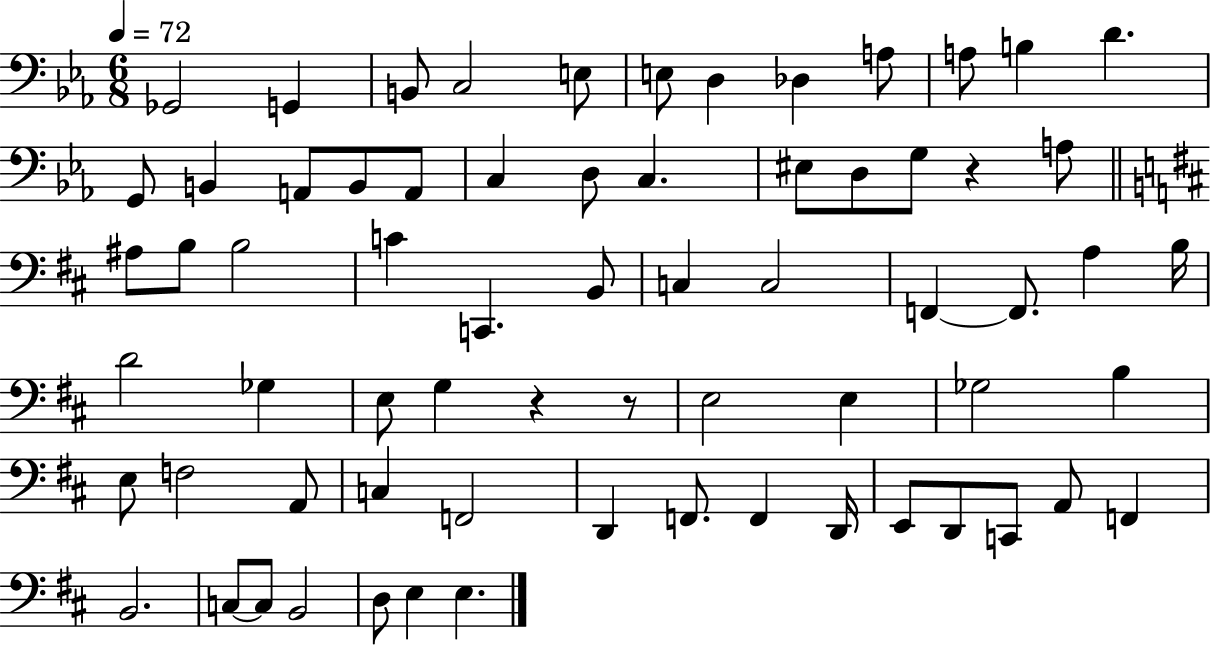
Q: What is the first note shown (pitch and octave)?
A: Gb2